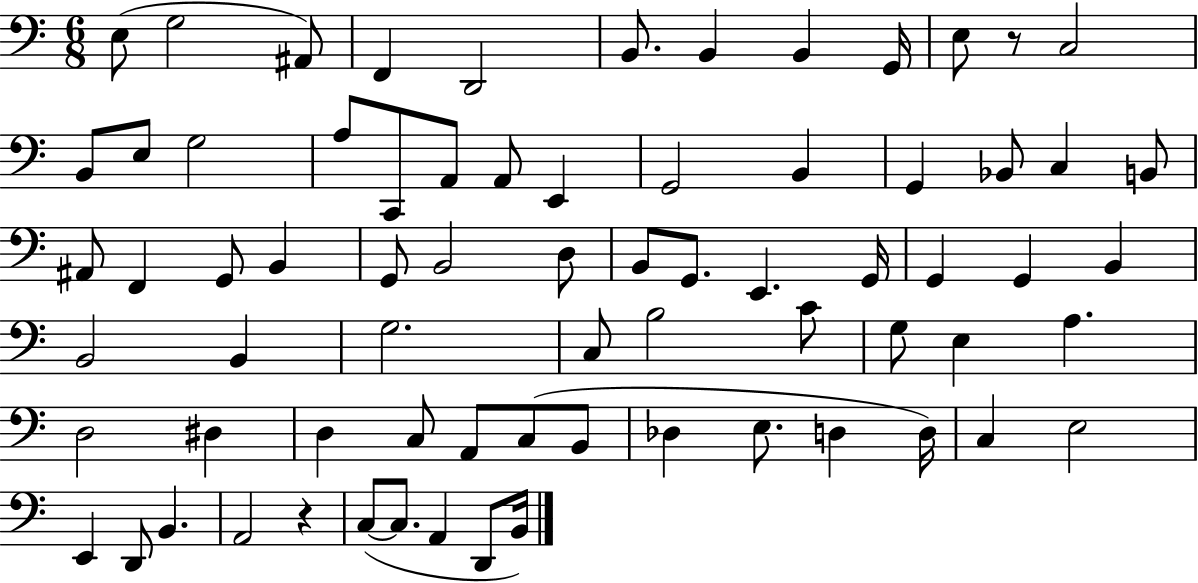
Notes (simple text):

E3/e G3/h A#2/e F2/q D2/h B2/e. B2/q B2/q G2/s E3/e R/e C3/h B2/e E3/e G3/h A3/e C2/e A2/e A2/e E2/q G2/h B2/q G2/q Bb2/e C3/q B2/e A#2/e F2/q G2/e B2/q G2/e B2/h D3/e B2/e G2/e. E2/q. G2/s G2/q G2/q B2/q B2/h B2/q G3/h. C3/e B3/h C4/e G3/e E3/q A3/q. D3/h D#3/q D3/q C3/e A2/e C3/e B2/e Db3/q E3/e. D3/q D3/s C3/q E3/h E2/q D2/e B2/q. A2/h R/q C3/e C3/e. A2/q D2/e B2/s